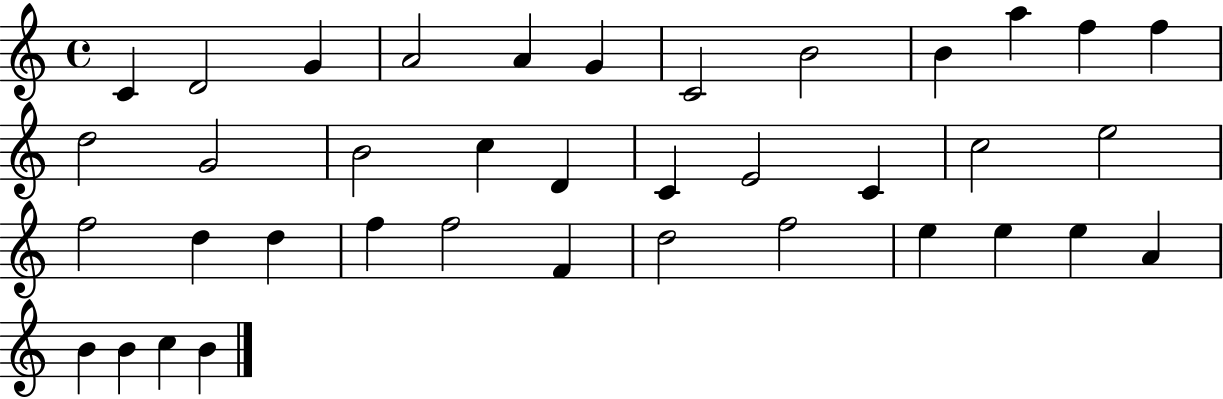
X:1
T:
M:C
L:1/8
K:C
C2 D4 G2 | A4 A2 G2 | C4 B4 | B2 a2 f2 f2 |
d4 G4 | B4 c2 D2 | C2 E4 C2 | c4 e4 |
f4 d2 d2 | f2 f4 F2 | d4 f4 | e2 e2 e2 A2 |
B2 B2 c2 B2 |]